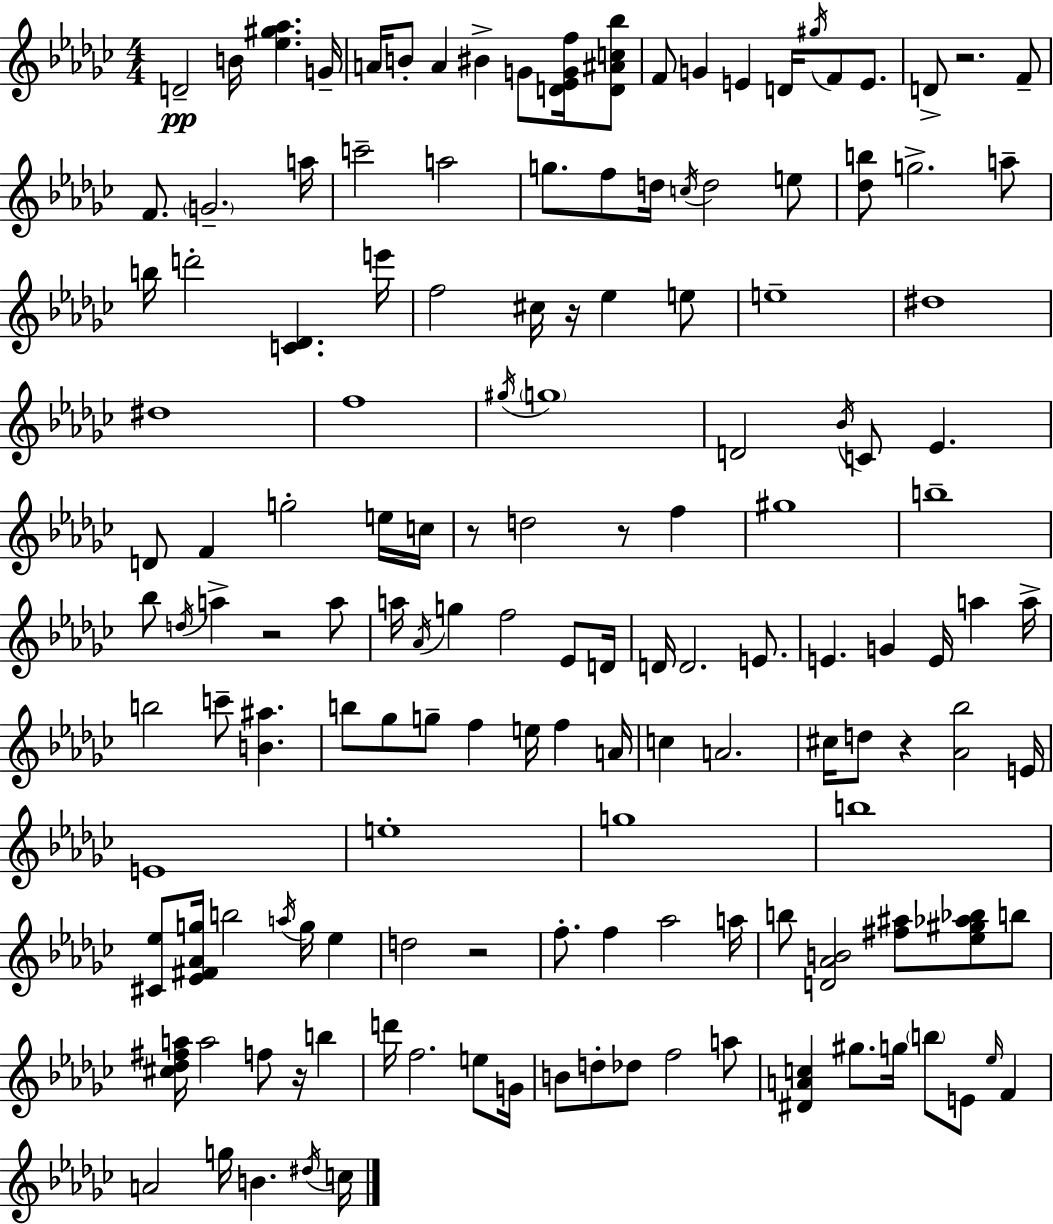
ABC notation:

X:1
T:
M:4/4
L:1/8
K:Ebm
!pp!!tenuto!=D4 =B/2 [e^ga]3 !tenuto!=G/2 | =A/2 .=B =A2 !accent!^B2 =G [=DE=Gf]/2 [=D^A=c_b] | F =G2 =E2 =D/2 {/^g/2} F =E3/2 | !accent!=D z6 !tenuto!F |
F3/2 !tenuto!=G6 =a/2 | !tenuto!=c'4 =a4 | =g3/2 f =d/2 {/=c/2} =d4 =e | [d=b] !accent!=g6 !tenuto!=a |
=b/2 .=d'4 [=C_D]3 =e'/2 | f4 ^c/2 z/2 e2 =e | !tenuto!=e8 | ^d8 |
^d8 | f8 | {/^g/2} =g8 | =D4 {/B/2} =C E3 |
=D F2 .=g4 =e/2 =c/2 | z =d4 z f2 | ^g8 | !tenuto!=b8 |
b {/=d/2} !accent!=a2 z4 =a | =a/2 {/_A/2} =g2 f4 E =D/2 | =D/2 =D6 =E3/2 | =E3 =G2 =E/2 =a2 !accent!=a/2 |
=b4 !tenuto!=c' [=B^a]3 | =b g !tenuto!=g f2 =e/2 f2 =A/2 | =c2 =A6 | ^c/2 =d z2 [Ab]4 =E/2 |
=E8 | .=e8 | =g8 | =b8 |
[^Ce] [E^FA=g]/2 =b4 {/=a/2} =g/2 e2 | =d4 z4 | .f3/2 f2 a4 =a/2 | =b [=DA=B]4 [^f^a] [e^g_a_b] =b |
[^cd^f=a]/2 =a4 =f z/2 =b2 | =d'/2 f6 =e =G/2 | =B .=d _d f4 =a | [^D=A=c]2 ^g3/2 =g/2 =b =E {_e/2} F2 |
=A4 =g/2 =B3 {/^d/2} =c/2 |]